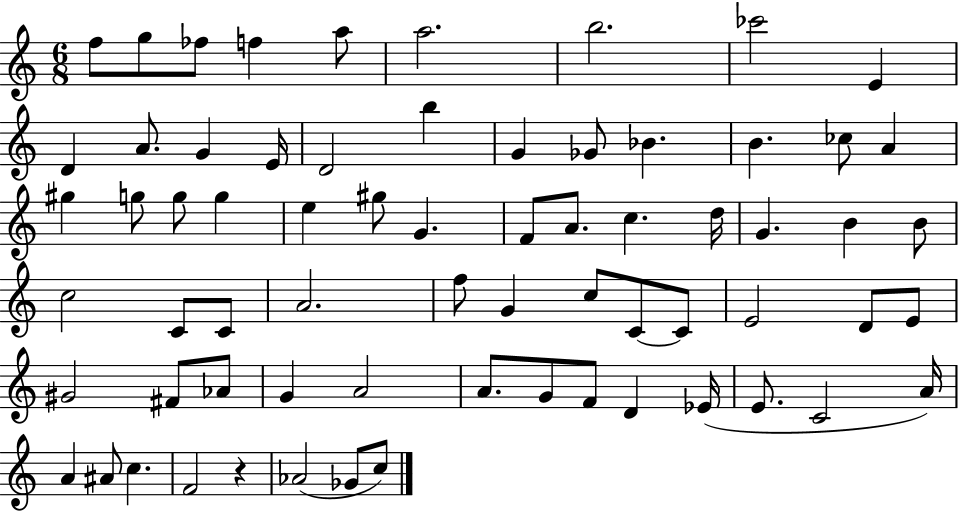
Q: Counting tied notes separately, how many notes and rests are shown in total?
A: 68